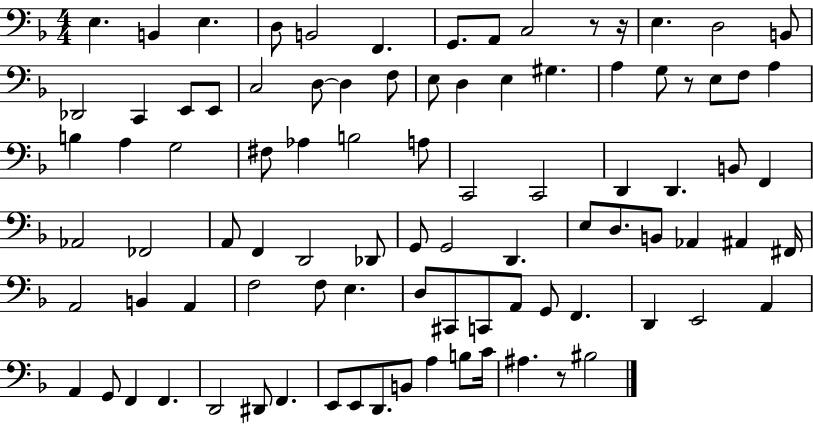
X:1
T:
M:4/4
L:1/8
K:F clef=bass
E,3 =B,,2 E,3 | D, =B,,4 F,,3 | G,,3/2 A,, C,4 z z/2 | E,3 D,4 =B,, |
_D,,4 C,,2 E,, E,, | C,4 D,- D,2 F, | E, D,2 E,2 ^G,3 | A,2 G, z E, F, A,2 |
=B,2 A,2 G,4 | ^F, _A,2 =B,4 =A, | C,,4 C,,4 | D,,2 D,,3 =B,, F,,2 |
_A,,4 _F,,4 | A,, F,,2 D,,4 _D,, | G,, G,,4 D,,3 | E, D,3/2 =B,, _A,,2 ^A,,2 ^F,,/2 |
A,,4 =B,,2 A,,2 | F,4 F, E,3 | D, ^C,, =C,, A,, G,, F,,3 | D,,2 E,,4 A,,2 |
A,,2 G,, F,,2 F,,3 | D,,4 ^D,, F,,3 | E,, E,, D,,3/2 =B,, A,2 =B, C/2 | ^A,3 z ^B,4 |]